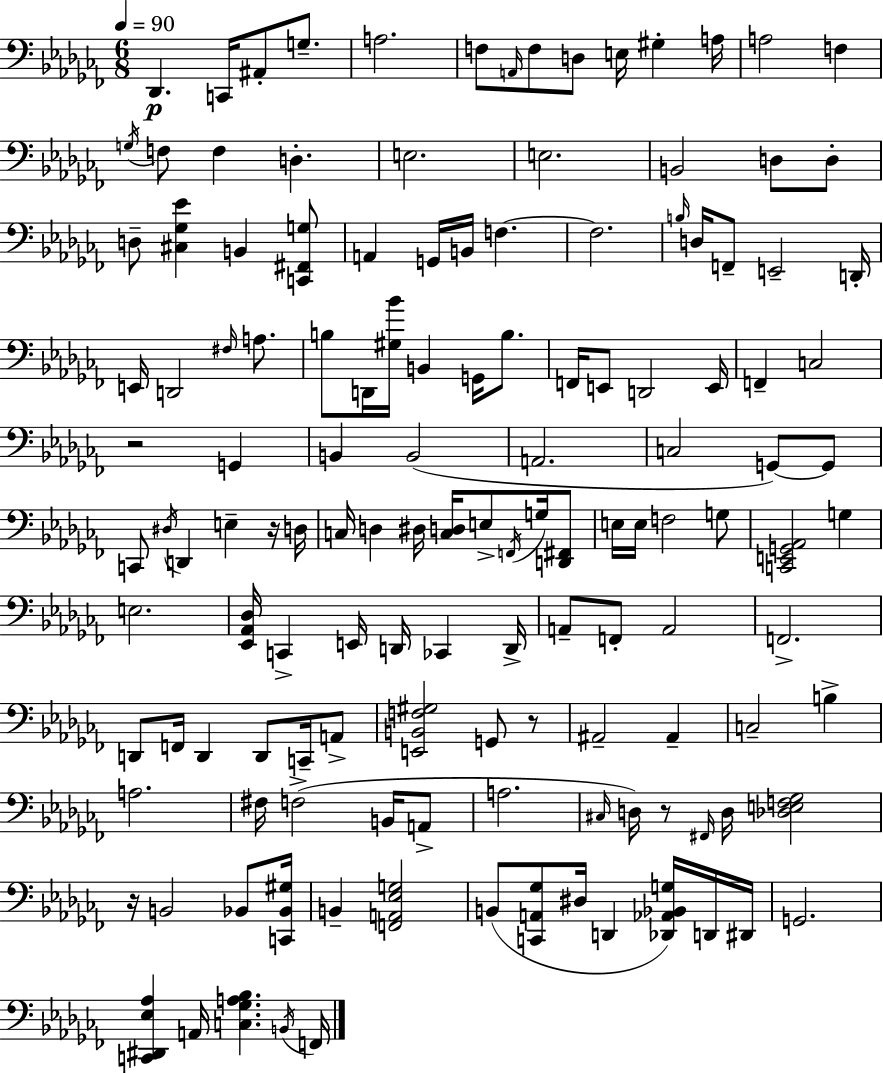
Db2/q. C2/s A#2/e G3/e. A3/h. F3/e {A2/s} F3/e D3/e E3/s G#3/q A3/s A3/h F3/q {G3/s} F3/e F3/q D3/q. E3/h. E3/h. B2/h D3/e D3/e D3/e [C#3,Gb3,Eb4]/q B2/q [C2,F#2,G3]/e A2/q G2/s B2/s F3/q. F3/h. {B3/s} D3/s F2/e E2/h D2/s E2/s D2/h {F#3/s} A3/e. B3/e D2/s [G#3,Bb4]/s B2/q G2/s B3/e. F2/s E2/e D2/h E2/s F2/q C3/h R/h G2/q B2/q B2/h A2/h. C3/h G2/e G2/e C2/e {D#3/s} D2/q E3/q R/s D3/s C3/s D3/q D#3/s [C3,D3]/s E3/e {F2/s} G3/s [D2,F#2]/e E3/s E3/s F3/h G3/e [C2,E2,G2,Ab2]/h G3/q E3/h. [Eb2,Ab2,Db3]/s C2/q E2/s D2/s Cb2/q D2/s A2/e F2/e A2/h F2/h. D2/e F2/s D2/q D2/e C2/s A2/e [E2,B2,F3,G#3]/h G2/e R/e A#2/h A#2/q C3/h B3/q A3/h. F#3/s F3/h B2/s A2/e A3/h. {C#3/s} D3/s R/e {F#2/s} D3/s [Db3,E3,F3,Gb3]/h R/s B2/h Bb2/e [C2,Bb2,G#3]/s B2/q [F2,A2,Eb3,G3]/h B2/e [C2,A2,Gb3]/e D#3/s D2/q [Db2,Ab2,Bb2,G3]/s D2/s D#2/s G2/h. [C2,D#2,Eb3,Ab3]/q A2/s [C3,Gb3,A3,Bb3]/q. {B2/s} F2/s